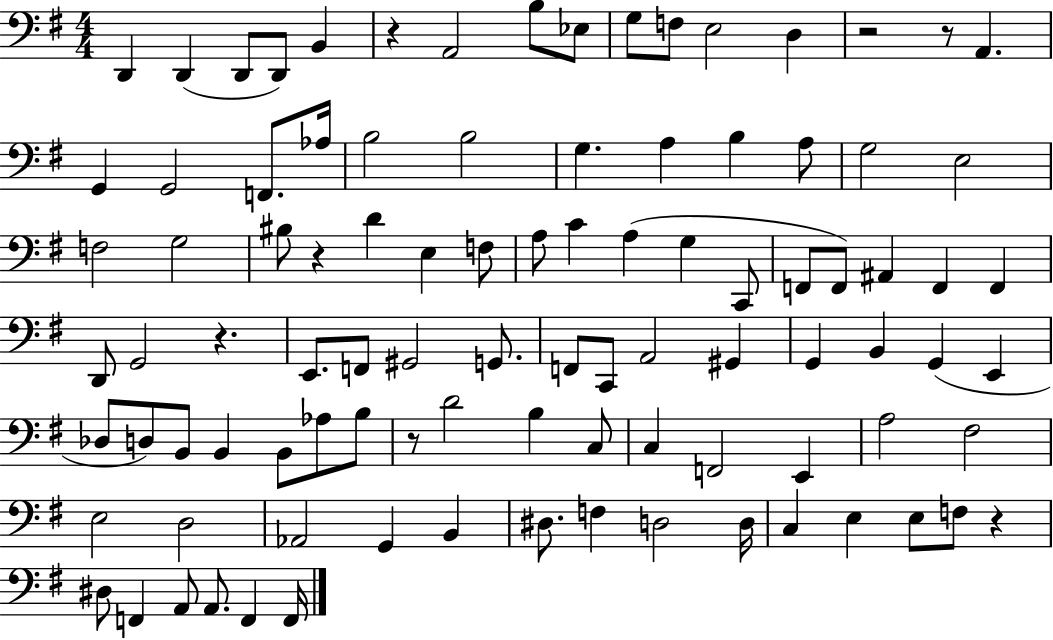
{
  \clef bass
  \numericTimeSignature
  \time 4/4
  \key g \major
  d,4 d,4( d,8 d,8) b,4 | r4 a,2 b8 ees8 | g8 f8 e2 d4 | r2 r8 a,4. | \break g,4 g,2 f,8. aes16 | b2 b2 | g4. a4 b4 a8 | g2 e2 | \break f2 g2 | bis8 r4 d'4 e4 f8 | a8 c'4 a4( g4 c,8 | f,8 f,8) ais,4 f,4 f,4 | \break d,8 g,2 r4. | e,8. f,8 gis,2 g,8. | f,8 c,8 a,2 gis,4 | g,4 b,4 g,4( e,4 | \break des8 d8) b,8 b,4 b,8 aes8 b8 | r8 d'2 b4 c8 | c4 f,2 e,4 | a2 fis2 | \break e2 d2 | aes,2 g,4 b,4 | dis8. f4 d2 d16 | c4 e4 e8 f8 r4 | \break dis8 f,4 a,8 a,8. f,4 f,16 | \bar "|."
}